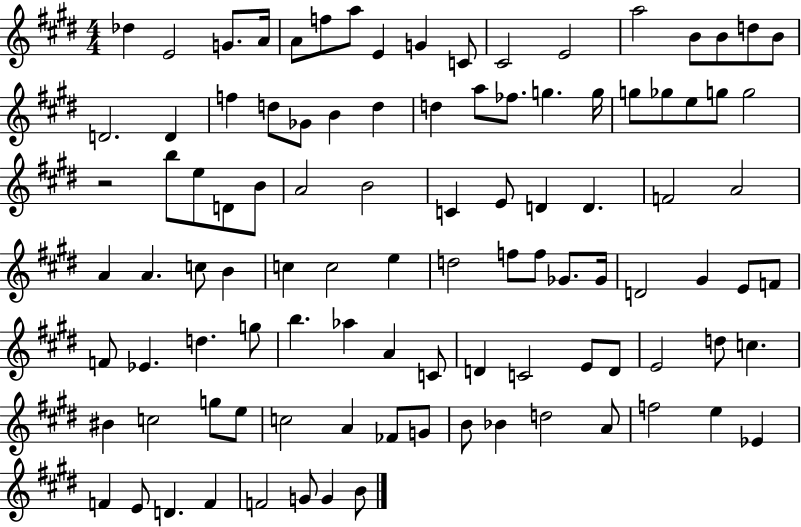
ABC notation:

X:1
T:
M:4/4
L:1/8
K:E
_d2 E4 =G3/2 A/2 | A =f a E2 =G2 =C | C4 E4 | a4 B B =d B |
=D6 =D2 | =f2 =d _G B2 =d2 | =d2 a _f3/2 =g3 =g/2 | =g _g e =g =g4 |
z4 b e =D B | A4 B4 | =C2 E =D2 =D3 | =F4 A4 |
A2 A3 =c B2 | =c2 =c4 e2 | =d4 =f =f _G3/2 _G/2 | =D4 G2 E =F |
=F _E3 =d3 =g | b3 _a2 =A2 =C | =D2 =C4 E =D | E4 =d =c3 |
^B2 =c4 =g e | =c4 A2 _F =G | B _B2 =d4 A | =f4 e2 _E2 |
=F2 E =D3 =F2 | =F4 =G =G2 B |]